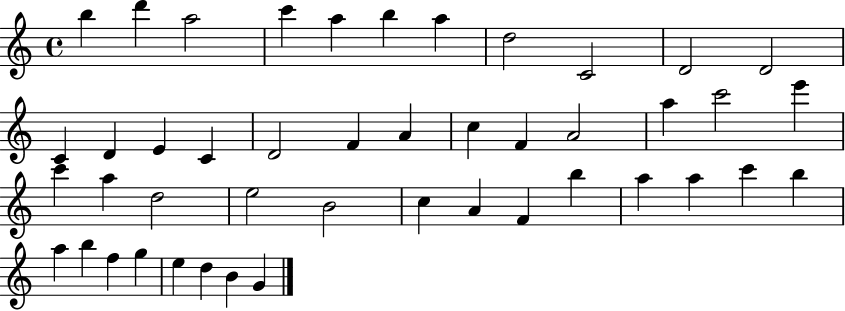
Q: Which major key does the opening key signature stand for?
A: C major